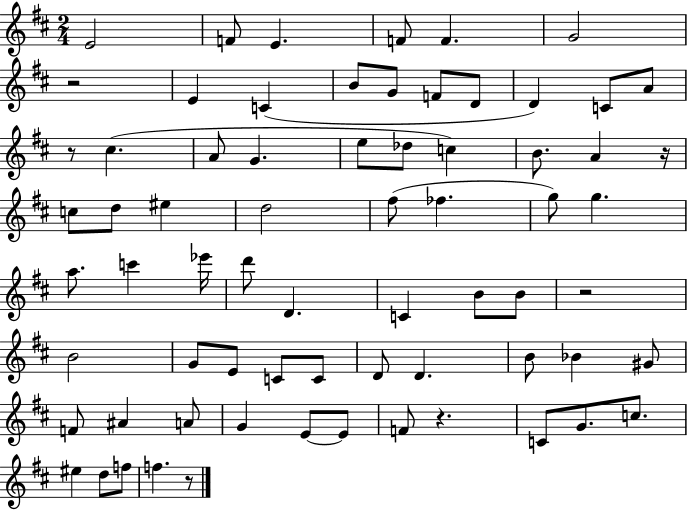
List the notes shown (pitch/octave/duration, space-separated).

E4/h F4/e E4/q. F4/e F4/q. G4/h R/h E4/q C4/q B4/e G4/e F4/e D4/e D4/q C4/e A4/e R/e C#5/q. A4/e G4/q. E5/e Db5/e C5/q B4/e. A4/q R/s C5/e D5/e E#5/q D5/h F#5/e Fb5/q. G5/e G5/q. A5/e. C6/q Eb6/s D6/e D4/q. C4/q B4/e B4/e R/h B4/h G4/e E4/e C4/e C4/e D4/e D4/q. B4/e Bb4/q G#4/e F4/e A#4/q A4/e G4/q E4/e E4/e F4/e R/q. C4/e G4/e. C5/e. E#5/q D5/e F5/e F5/q. R/e